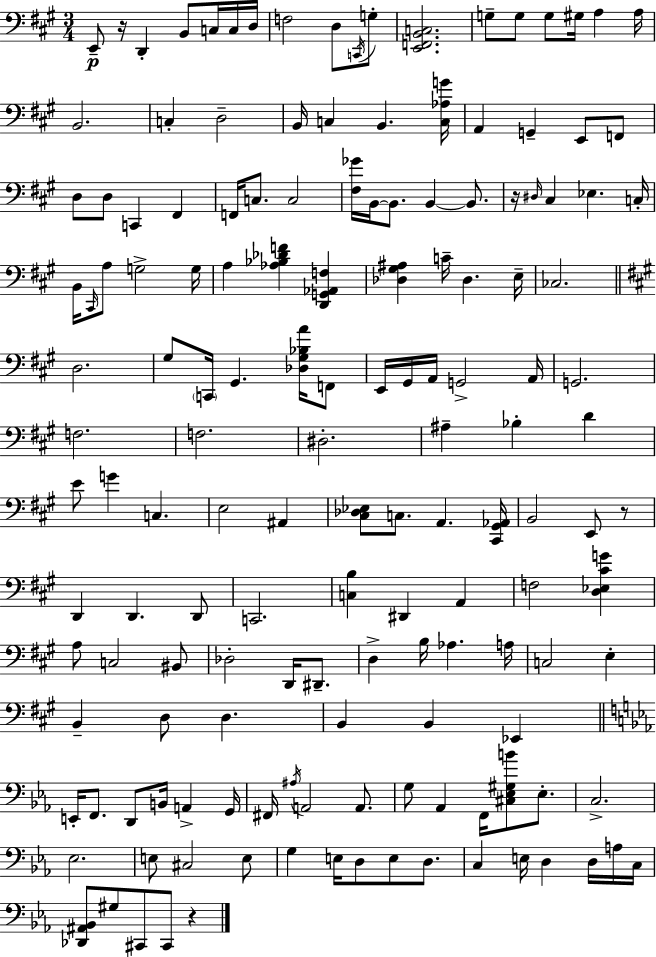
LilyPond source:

{
  \clef bass
  \numericTimeSignature
  \time 3/4
  \key a \major
  e,8--\p r16 d,4-. b,8 c16 c16 d16 | f2 d8 \acciaccatura { c,16 } g8-. | <e, f, b, c>2. | g8-- g8 g8 gis16 a4 a16 | \break b,2. | c4-. d2-- | b,16 c4 b,4. <c aes g'>16 | a,4 g,4-- e,8 f,8 | \break d8 d8 c,4 fis,4 | f,16 c8. c2 | <fis ges'>16 b,16~ b,8. b,4~ b,8. | r16 \grace { dis16 } cis4 ees4. c16-. | \break b,16 \grace { cis,16 } a8 g2-> g16 | a4 <aes bes des' f'>4 <d, g, aes, f>4 | <des gis ais>4 c'16-- des4. e16-- | ces2. | \break \bar "||" \break \key a \major d2. | gis8 \parenthesize c,16 gis,4. <des gis bes a'>16 f,8 | e,16 gis,16 a,16 g,2-> a,16 | g,2. | \break f2. | f2. | dis2.-. | ais4-- bes4-. d'4 | \break e'8 g'4 c4. | e2 ais,4 | <cis des ees>8 c8. a,4. <cis, gis, aes,>16 | b,2 e,8 r8 | \break d,4 d,4. d,8 | c,2. | <c b>4 dis,4 a,4 | f2 <d ees cis' g'>4 | \break a8 c2 bis,8 | des2-. d,16 dis,8.-- | d4-> b16 aes4. a16 | c2 e4-. | \break b,4-- d8 d4. | b,4 b,4 ees,4 | \bar "||" \break \key ees \major e,16-. f,8. d,8 b,16 a,4-> g,16 | fis,16 \acciaccatura { ais16 } a,2 a,8. | g8 aes,4 f,16 <cis ees gis b'>8 ees8.-. | c2.-> | \break ees2. | e8 cis2 e8 | g4 e16 d8 e8 d8. | c4 e16 d4 d16 a16 c16 | \break <des, ais, bes,>8 gis8 cis,8 cis,8 r4 | \bar "|."
}